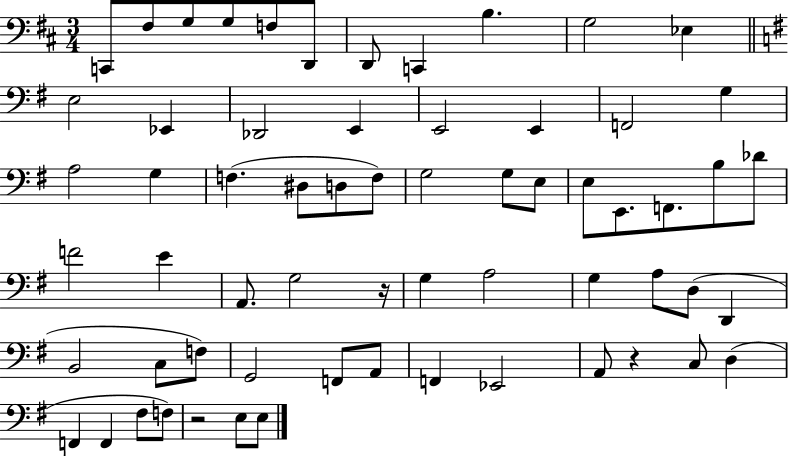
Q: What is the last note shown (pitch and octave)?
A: E3